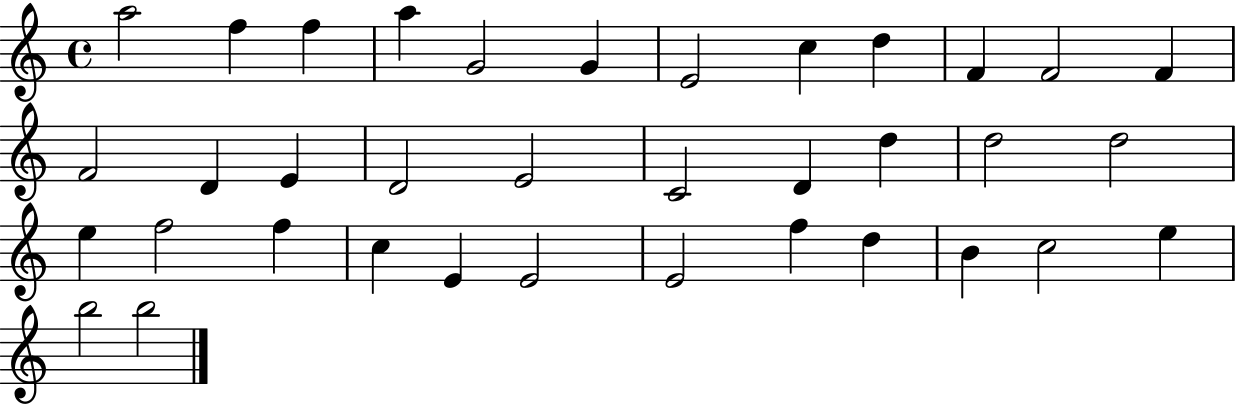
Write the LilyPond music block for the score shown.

{
  \clef treble
  \time 4/4
  \defaultTimeSignature
  \key c \major
  a''2 f''4 f''4 | a''4 g'2 g'4 | e'2 c''4 d''4 | f'4 f'2 f'4 | \break f'2 d'4 e'4 | d'2 e'2 | c'2 d'4 d''4 | d''2 d''2 | \break e''4 f''2 f''4 | c''4 e'4 e'2 | e'2 f''4 d''4 | b'4 c''2 e''4 | \break b''2 b''2 | \bar "|."
}